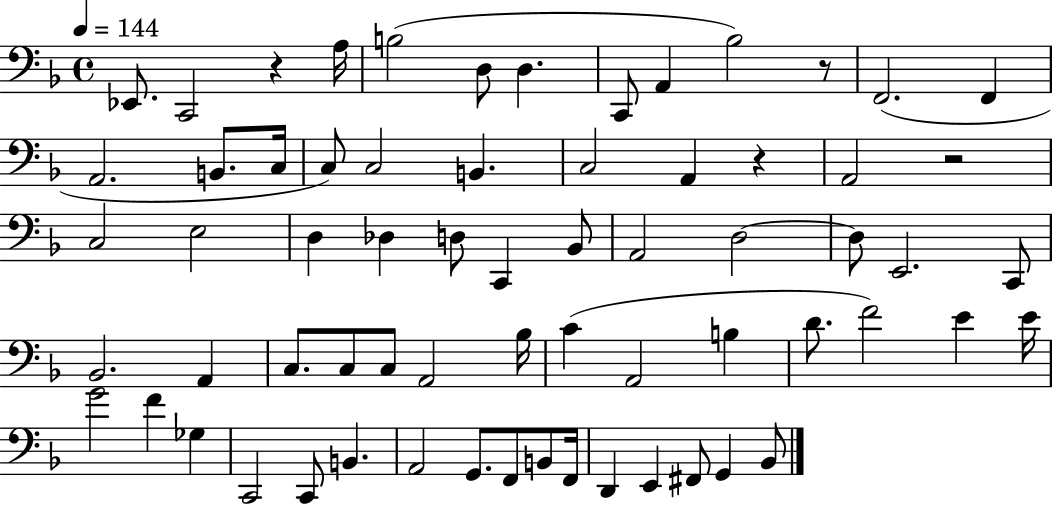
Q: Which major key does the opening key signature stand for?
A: F major